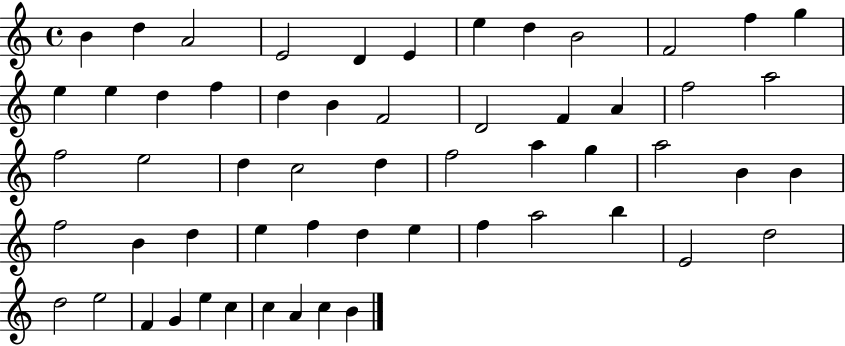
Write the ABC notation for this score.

X:1
T:
M:C
L:1/8
K:C
B2 d2 A4 | E4 D2 E2 | e2 d2 B4 | F4 f2 g2 |
e2 e2 d2 f2 | d2 B2 F4 | D4 F2 A2 | f4 a4 |
f4 e4 | d2 c4 d2 | f4 a2 g2 | a4 B2 B2 |
f4 B2 d2 | e2 f2 d2 e2 | f2 a4 b2 | E4 d4 |
d4 e4 | F2 G2 e2 c2 | c2 A2 c2 B2 |]